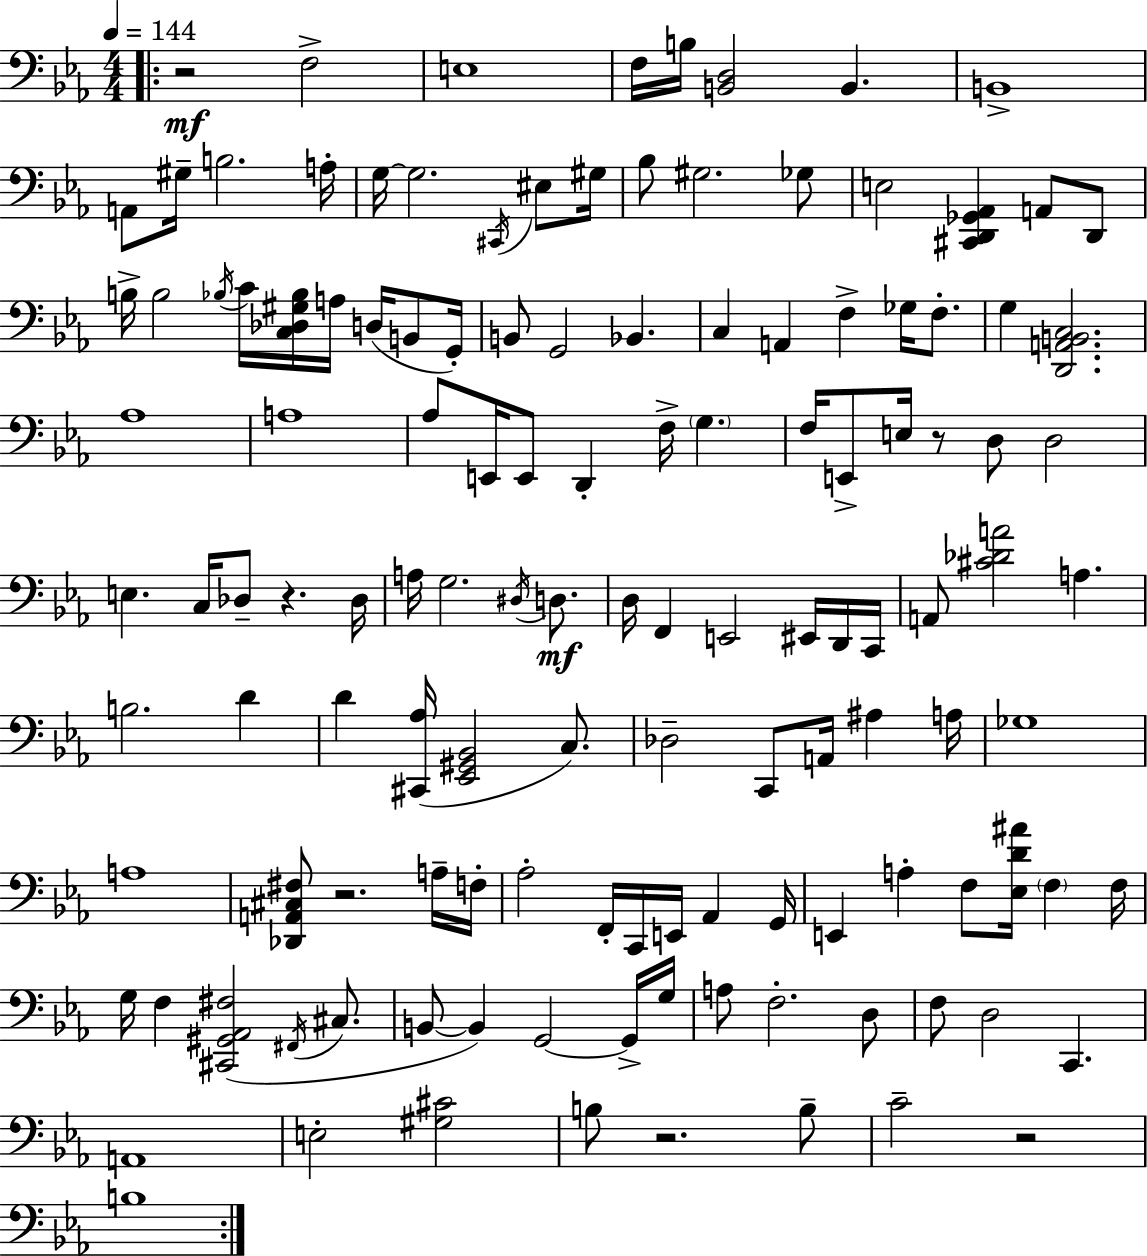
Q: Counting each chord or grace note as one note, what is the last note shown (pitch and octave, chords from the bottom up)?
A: B3